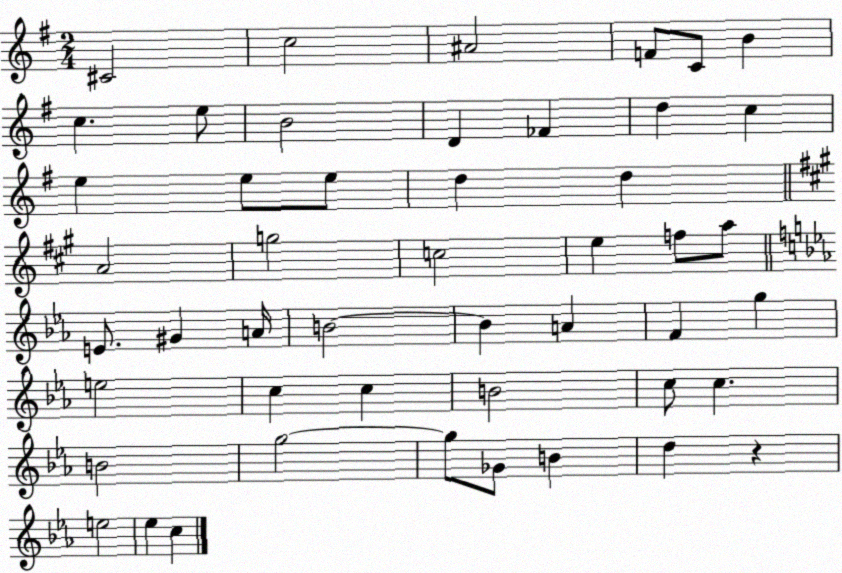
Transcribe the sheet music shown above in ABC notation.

X:1
T:
M:2/4
L:1/8
K:G
^C4 | c4 | ^A4 | =F C B2 |
c3 e | B4 | D2 _F2 | d2 c2 |
e2 e e | d2 d2 ||
K:A
A4 | =g4 | =c4 | e2 =f a ||
K:Cm
=E3/2 ^G2 =A/2 | =B4- | =B2 =A2 | F2 g2 |
=e4 | c2 c2 | =B4 | c c3 |
=B4 | g4- | g _G =B2 | d2 z2 |
=e4 | e2 c2 |]